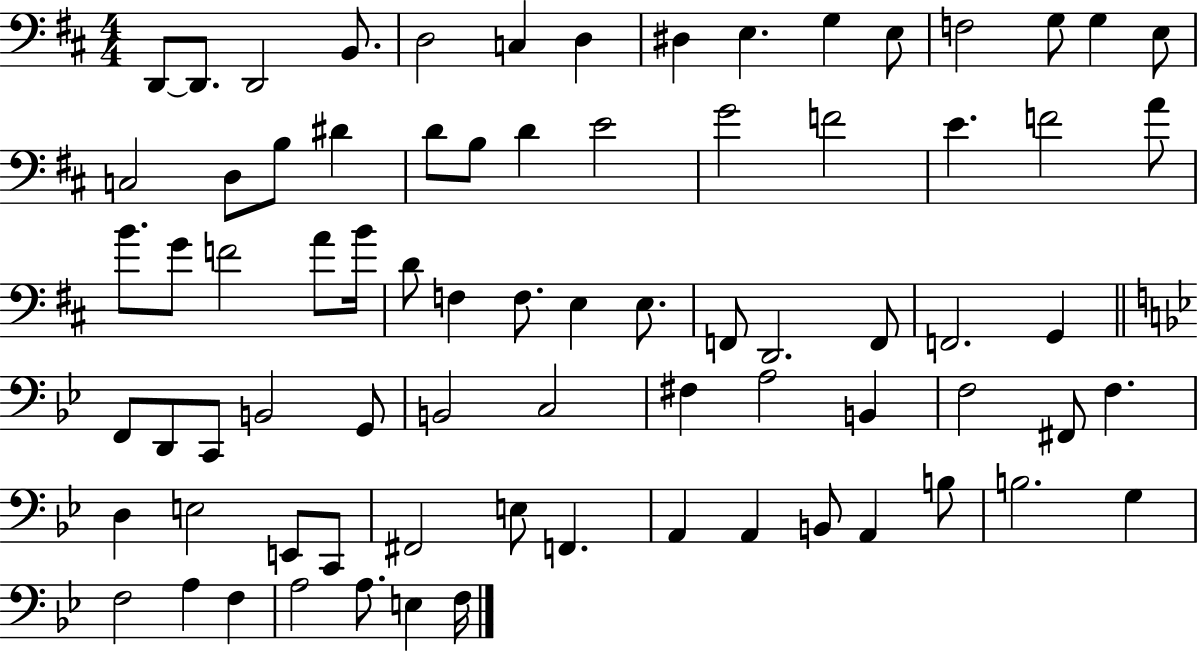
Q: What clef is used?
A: bass